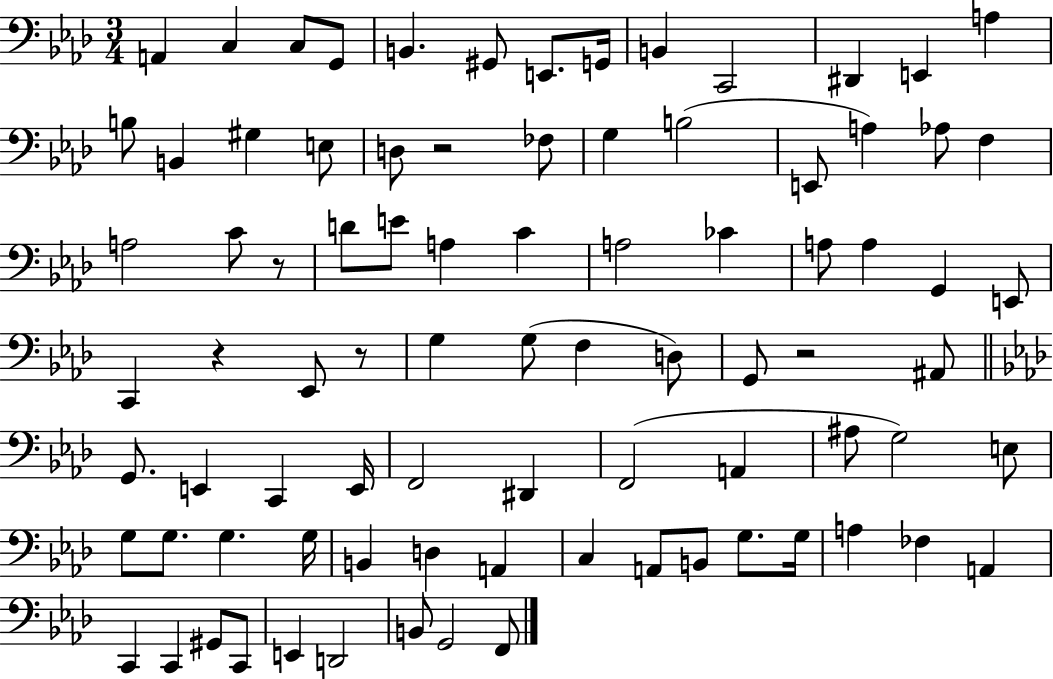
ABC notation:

X:1
T:
M:3/4
L:1/8
K:Ab clef=bass
=A,,2 C,2 C, G,, | =B,,3 ^G,, =E,,3/2 =G,,/2 | =B,,2 C,,4 | ^D,,2 =E,,2 =A,2 |
=B, =B,,2 ^G,2 =E, | =D, z4 _F, | G,2 (=B,4 | =E,, =A,2) _A, F,2 |
=A,4 C z | =D =E =A,2 C2 | =A,4 _C2 | =A, =A,2 G,,2 =E,, |
C,,2 z2 E,, z | G,2 (G, F,2 =D,) | G,, z4 ^A,, ||
K:Fm clef=bass
G,,3/2 =E,,2 C,,2 =E,,/2 | F,,4 ^D,,2 | (F,,4 =A,,2 | ^A, G,4) =E, |
G, G,3/2 G,3 G,/2 | =B,,2 =D,2 =A,,2 | C,2 =A,, =B,, G,3/2 G,/2 | =A,2 _F,2 =A,,2 |
C,,2 C,,2 ^G,, C,, | =E,,2 =D,,4 | =B,, G,,4 F,, |]